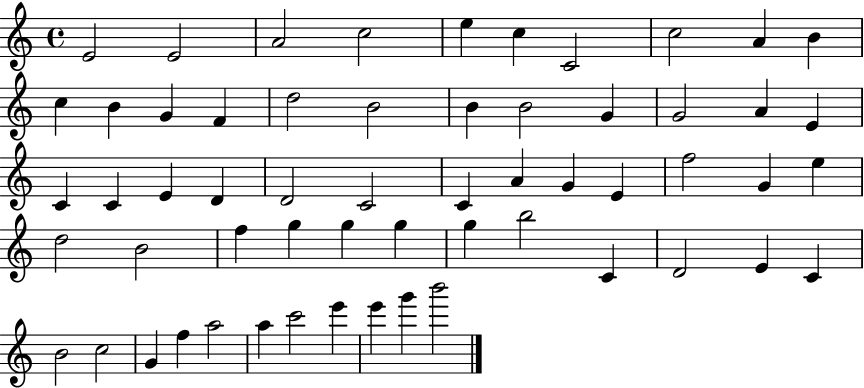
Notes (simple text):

E4/h E4/h A4/h C5/h E5/q C5/q C4/h C5/h A4/q B4/q C5/q B4/q G4/q F4/q D5/h B4/h B4/q B4/h G4/q G4/h A4/q E4/q C4/q C4/q E4/q D4/q D4/h C4/h C4/q A4/q G4/q E4/q F5/h G4/q E5/q D5/h B4/h F5/q G5/q G5/q G5/q G5/q B5/h C4/q D4/h E4/q C4/q B4/h C5/h G4/q F5/q A5/h A5/q C6/h E6/q E6/q G6/q B6/h